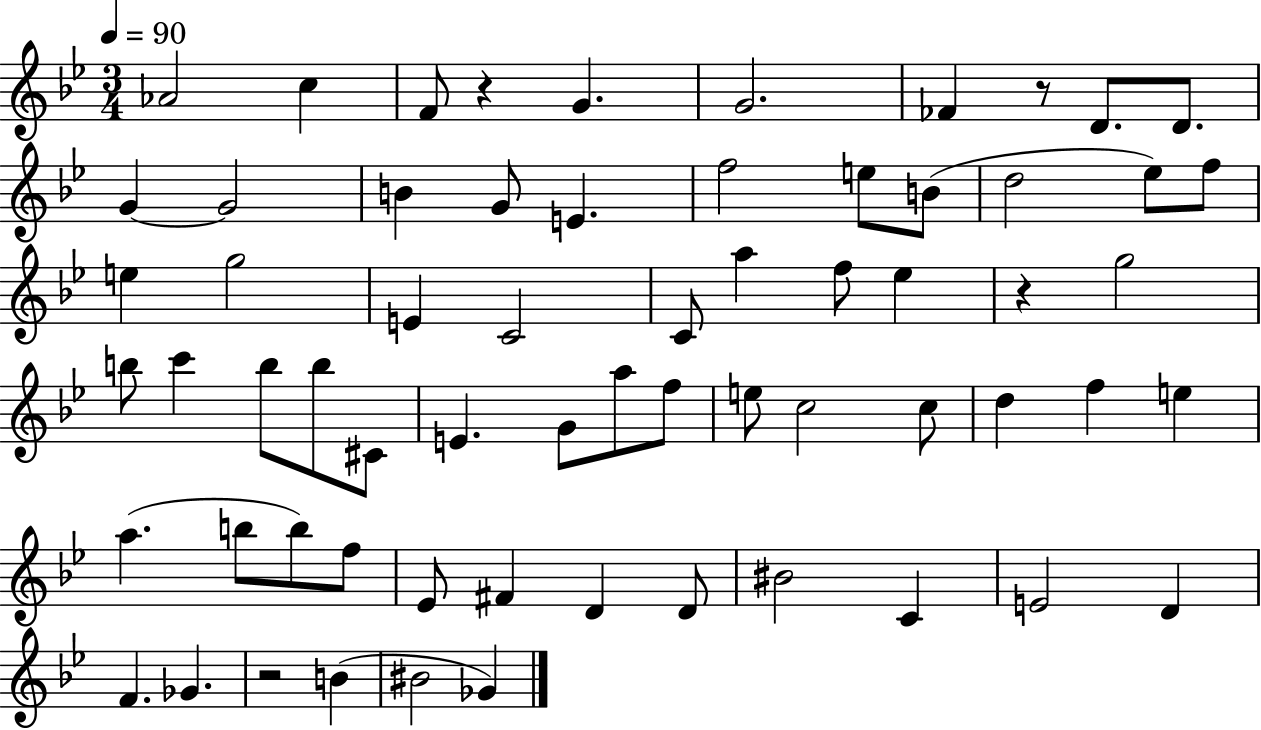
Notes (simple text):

Ab4/h C5/q F4/e R/q G4/q. G4/h. Fb4/q R/e D4/e. D4/e. G4/q G4/h B4/q G4/e E4/q. F5/h E5/e B4/e D5/h Eb5/e F5/e E5/q G5/h E4/q C4/h C4/e A5/q F5/e Eb5/q R/q G5/h B5/e C6/q B5/e B5/e C#4/e E4/q. G4/e A5/e F5/e E5/e C5/h C5/e D5/q F5/q E5/q A5/q. B5/e B5/e F5/e Eb4/e F#4/q D4/q D4/e B#4/h C4/q E4/h D4/q F4/q. Gb4/q. R/h B4/q B#4/h Gb4/q